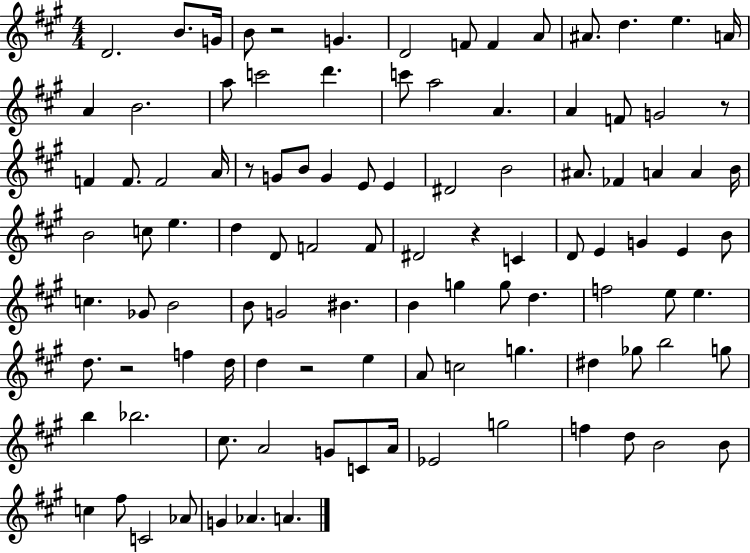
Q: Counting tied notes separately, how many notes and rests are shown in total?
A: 105